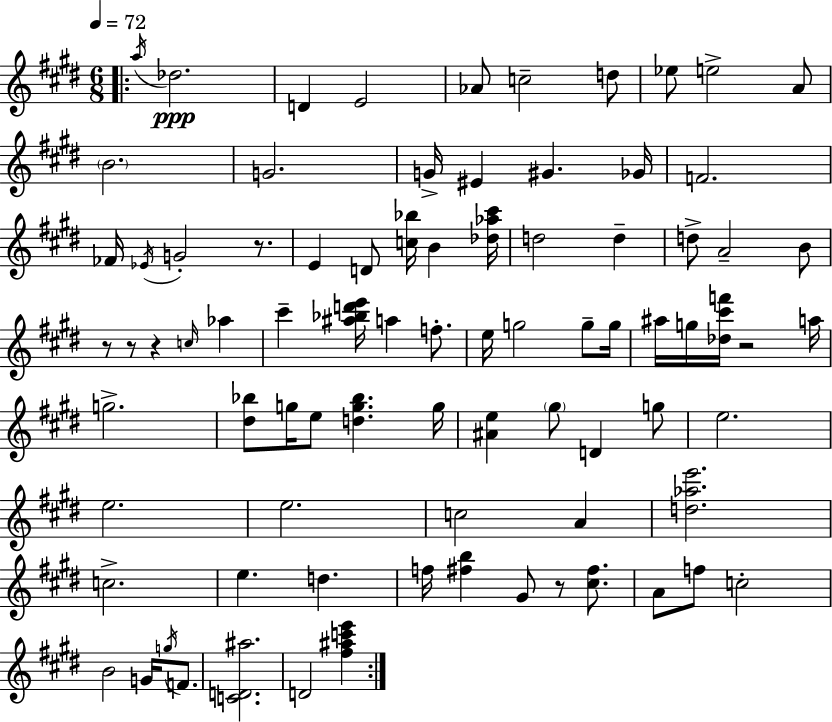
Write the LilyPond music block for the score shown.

{
  \clef treble
  \numericTimeSignature
  \time 6/8
  \key e \major
  \tempo 4 = 72
  \repeat volta 2 { \bar ".|:" \acciaccatura { a''16 }\ppp des''2. | d'4 e'2 | aes'8 c''2-- d''8 | ees''8 e''2-> a'8 | \break \parenthesize b'2. | g'2. | g'16-> eis'4 gis'4. ges'16 | f'2. | \break fes'16 \acciaccatura { ees'16 } g'2-. r8. | e'4 d'8 <c'' bes''>16 b'4 <des'' aes'' cis'''>16 | d''2 d''4-- | d''8-> a'2-- b'8 | \break r8 r8 r4 \grace { c''16 } aes''4 | cis'''4-- <ais'' bes'' d''' e'''>16 a''4 f''8.-. | e''16 g''2 g''8-- g''16 | ais''16 g''16 <des'' cis''' f'''>16 r2 a''16 | \break g''2.-> | <dis'' bes''>8 g''16 e''8 <d'' g'' bes''>4. g''16 | <ais' e''>4 \parenthesize gis''8 d'4 g''8 | e''2. | \break e''2. | e''2. | c''2 a'4 | <d'' aes'' e'''>2. | \break c''2.-> | e''4. d''4. | f''16 <fis'' b''>4 gis'8 r8 <cis'' fis''>8. | a'8 f''8 c''2-. | \break b'2 g'16 \acciaccatura { g''16 } f'8. | <c' d' ais''>2. | d'2 <fis'' ais'' c''' e'''>4 | }
}